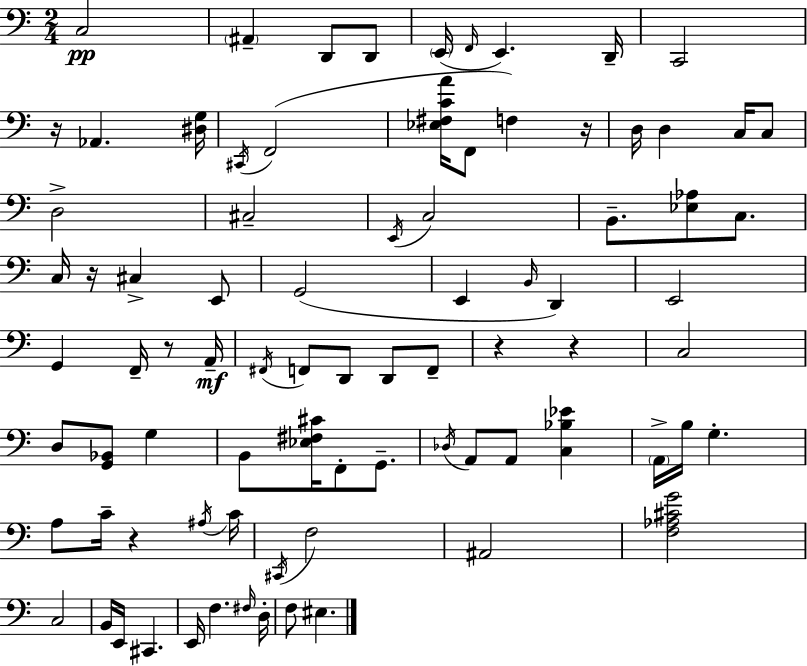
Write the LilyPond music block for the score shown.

{
  \clef bass
  \numericTimeSignature
  \time 2/4
  \key c \major
  c2\pp | \parenthesize ais,4-- d,8 d,8 | \parenthesize e,16( \grace { f,16 } e,4.) d,16-- | c,2 | \break r16 aes,4. <dis g>16 | \acciaccatura { cis,16 } f,2( | <ees fis c' a'>16 f,8 f4) r16 | d16 d4 c16 c8 | \break d2-> | cis2-- | \acciaccatura { e,16 } c2 | b,8.-- <ees aes>8 c8. | \break c16 r16 cis4-> e,8 | g,2( | e,4 \grace { b,16 } d,4) | e,2 | \break g,4 f,16-- r8 a,16--\mf | \acciaccatura { fis,16 } f,8 d,8 d,8 f,8-- | r4 r4 | c2 | \break d8 <g, bes,>8 g4 | b,8 <ees fis cis'>16 f,8-. g,8.-- | \acciaccatura { des16 } a,8 a,8 <c bes ees'>4 | \parenthesize a,16-> b16 g4.-. | \break a8 c'16-- r4 \acciaccatura { ais16 } c'16 | \acciaccatura { cis,16 } f2 | ais,2 | <f aes cis' g'>2 | \break c2 | b,16 e,16 cis,4. | e,16 f4. \grace { fis16 } d16-. | f8 eis4. | \break \bar "|."
}